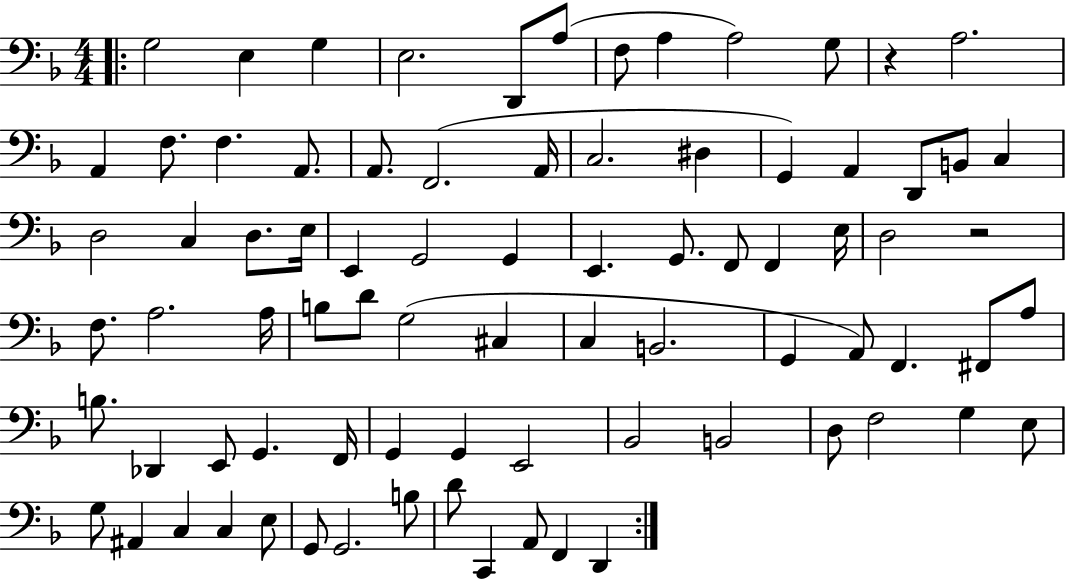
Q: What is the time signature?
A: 4/4